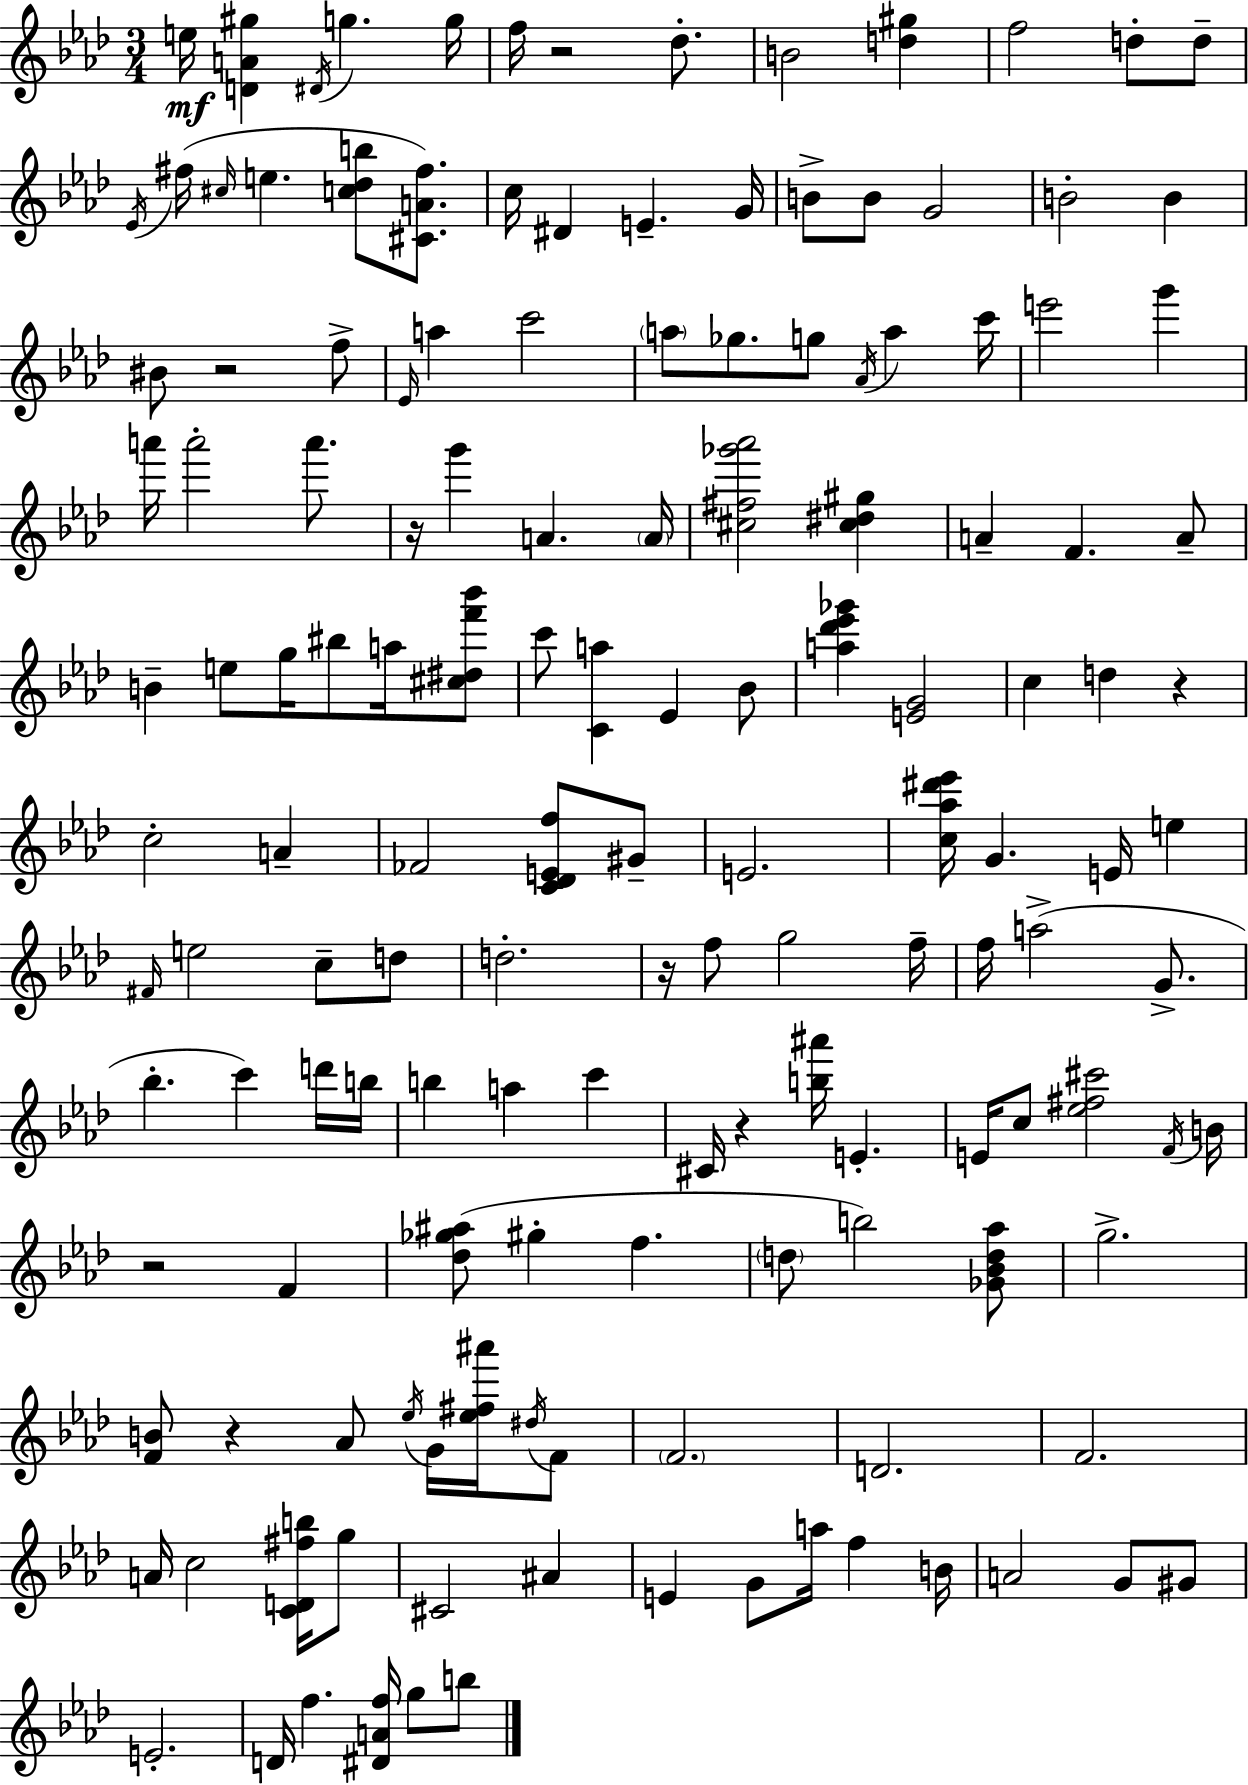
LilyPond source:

{
  \clef treble
  \numericTimeSignature
  \time 3/4
  \key aes \major
  e''16\mf <d' a' gis''>4 \acciaccatura { dis'16 } g''4. g''16 | f''16 r2 des''8.-. | b'2 <d'' gis''>4 | f''2 d''8-. d''8-- | \break \acciaccatura { ees'16 }( fis''16 \grace { cis''16 } e''4. <c'' des'' b''>8 <cis' a' fis''>8.) | c''16 dis'4 e'4.-- g'16 | b'8-> b'8 g'2 | b'2-. b'4 | \break bis'8 r2 f''8-> | \grace { ees'16 } a''4 c'''2 | \parenthesize a''8 ges''8. g''8 \acciaccatura { aes'16 } a''4 c'''16 | e'''2 g'''4 | \break a'''16 a'''2-. a'''8. | r16 g'''4 a'4. \parenthesize a'16 | <cis'' fis'' ges''' aes'''>2 <cis'' dis'' gis''>4 | a'4-- f'4. a'8-- | \break b'4-- e''8 g''16 bis''8 a''16 <cis'' dis'' f''' bes'''>8 | c'''8 <c' a''>4 ees'4 bes'8 | <a'' des''' ees''' ges'''>4 <e' g'>2 | c''4 d''4 r4 | \break c''2-. a'4-- | fes'2 <c' des' e' f''>8 gis'8-- | e'2. | <c'' aes'' dis''' ees'''>16 g'4. e'16 e''4 | \break \grace { fis'16 } e''2 c''8-- d''8 | d''2.-. | r16 f''8 g''2 f''16-- | f''16 a''2->( g'8.-> | \break bes''4.-. c'''4) d'''16 b''16 | b''4 a''4 c'''4 | cis'16 r4 <b'' ais'''>16 e'4.-. | e'16 c''8 <ees'' fis'' cis'''>2 \acciaccatura { f'16 } b'16 | \break r2 f'4 | <des'' ges'' ais''>8( gis''4-. f''4. | \parenthesize d''8 b''2) <ges' bes' d'' aes''>8 | g''2.-> | \break <f' b'>8 r4 aes'8 \acciaccatura { ees''16 } g'16 <ees'' fis'' ais'''>16 \acciaccatura { dis''16 } f'8 | \parenthesize f'2. | d'2. | f'2. | \break a'16 c''2 <c' d' fis'' b''>16 g''8 | cis'2 ais'4 | e'4 g'8 a''16 f''4 b'16 | a'2 g'8 gis'8 | \break e'2.-. | d'16 f''4. <dis' a' f''>16 g''8 b''8 | \bar "|."
}